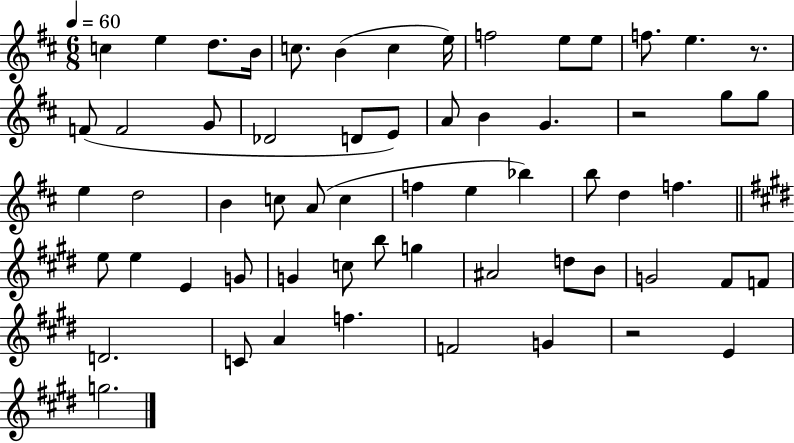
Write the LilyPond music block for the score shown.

{
  \clef treble
  \numericTimeSignature
  \time 6/8
  \key d \major
  \tempo 4 = 60
  c''4 e''4 d''8. b'16 | c''8. b'4( c''4 e''16) | f''2 e''8 e''8 | f''8. e''4. r8. | \break f'8( f'2 g'8 | des'2 d'8 e'8) | a'8 b'4 g'4. | r2 g''8 g''8 | \break e''4 d''2 | b'4 c''8 a'8( c''4 | f''4 e''4 bes''4) | b''8 d''4 f''4. | \break \bar "||" \break \key e \major e''8 e''4 e'4 g'8 | g'4 c''8 b''8 g''4 | ais'2 d''8 b'8 | g'2 fis'8 f'8 | \break d'2. | c'8 a'4 f''4. | f'2 g'4 | r2 e'4 | \break g''2. | \bar "|."
}